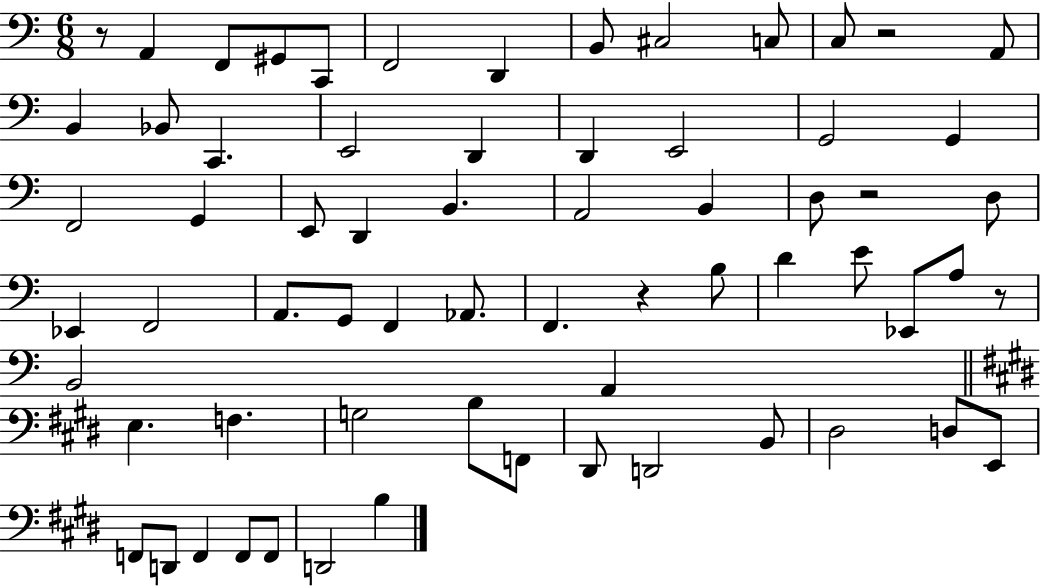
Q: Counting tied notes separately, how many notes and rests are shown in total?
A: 66